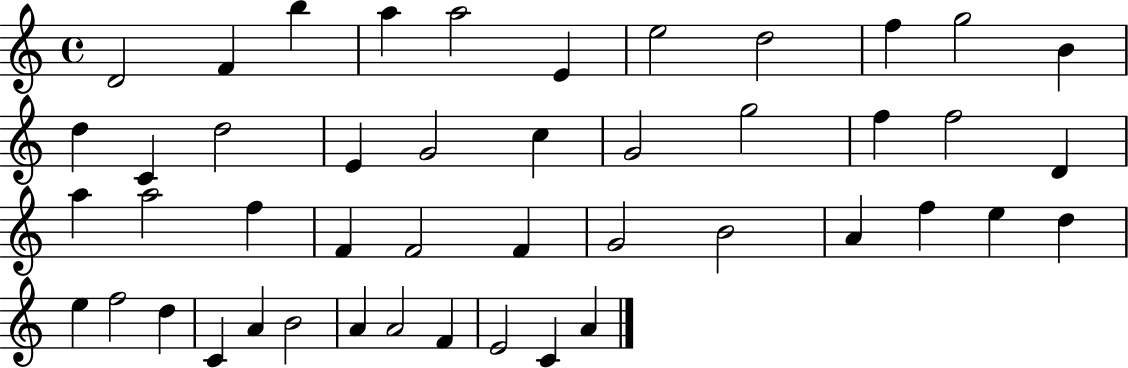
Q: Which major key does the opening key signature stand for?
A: C major